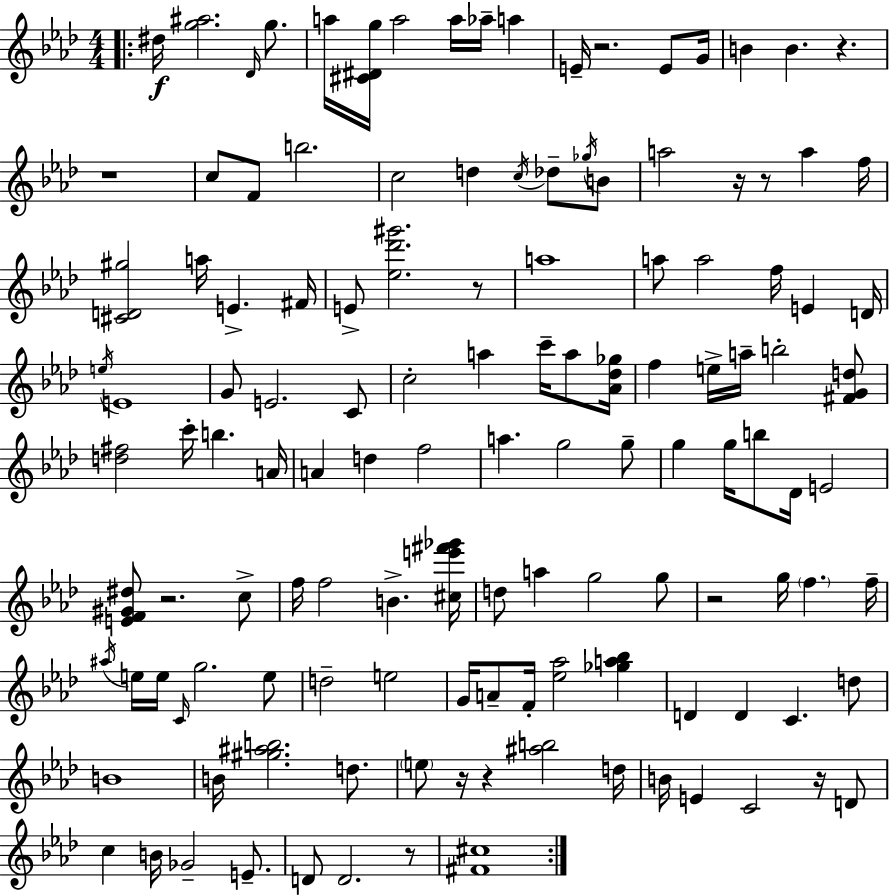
{
  \clef treble
  \numericTimeSignature
  \time 4/4
  \key aes \major
  \repeat volta 2 { \bar ".|:" dis''16\f <g'' ais''>2. \grace { des'16 } g''8. | a''16 <cis' dis' g''>16 a''2 a''16 aes''16-- a''4 | e'16-- r2. e'8 g'16 | b'4 b'4. r4. | \break r1 | c''8 f'8 b''2. | c''2 d''4 \acciaccatura { c''16 } des''8-- \acciaccatura { ges''16 } b'8 | a''2 r16 r8 a''4 f''16 | \break <cis' d' gis''>2 a''16 e'4.-> fis'16 | e'8-> <ees'' des''' gis'''>2. r8 | a''1 | a''8 a''2 f''16 e'4 d'16 | \break \acciaccatura { e''16 } e'1 | g'8 e'2. c'8 | c''2-. a''4 c'''16-- a''8 <aes' des'' ges''>16 | f''4 e''16-> a''16-- b''2-. <fis' g' d''>8 | \break <d'' fis''>2 c'''16-. b''4. a'16 | a'4 d''4 f''2 | a''4. g''2 g''8-- | g''4 g''16 b''8 des'16 e'2 | \break <e' f' gis' dis''>8 r2. c''8-> | f''16 f''2 b'4.-> <cis'' e''' fis''' ges'''>16 | d''8 a''4 g''2 g''8 | r2 g''16 \parenthesize f''4. f''16-- | \break \acciaccatura { ais''16 } e''16 e''16 \grace { c'16 } g''2. e''8 | d''2-- e''2 | g'16 a'8-- f'16-. <ees'' aes''>2 <ges'' a'' bes''>4 | d'4 d'4 c'4. d''8 | \break b'1 | b'16 <gis'' ais'' b''>2. d''8. | \parenthesize e''8 r16 r4 <ais'' b''>2 d''16 | b'16 e'4 c'2 r16 d'8 | \break c''4 b'16 ges'2-- e'8.-- | d'8 d'2. r8 | <fis' cis''>1 | }
}